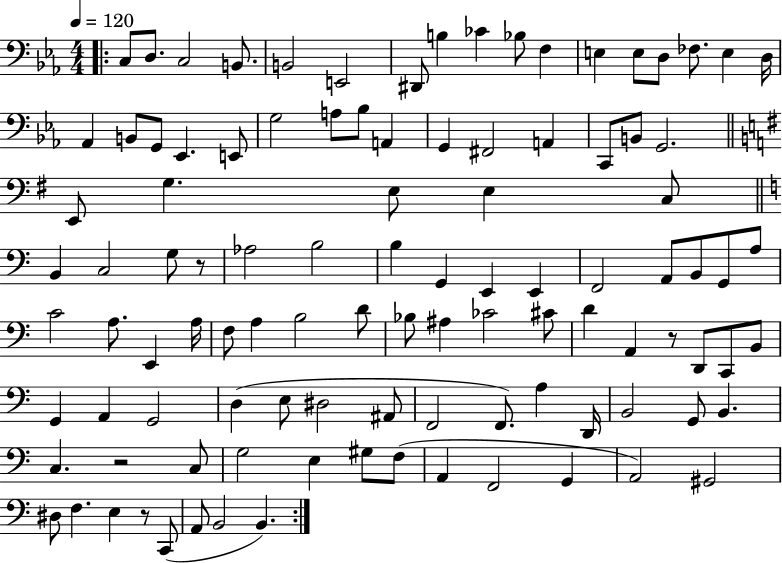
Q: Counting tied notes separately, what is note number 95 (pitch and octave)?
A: F3